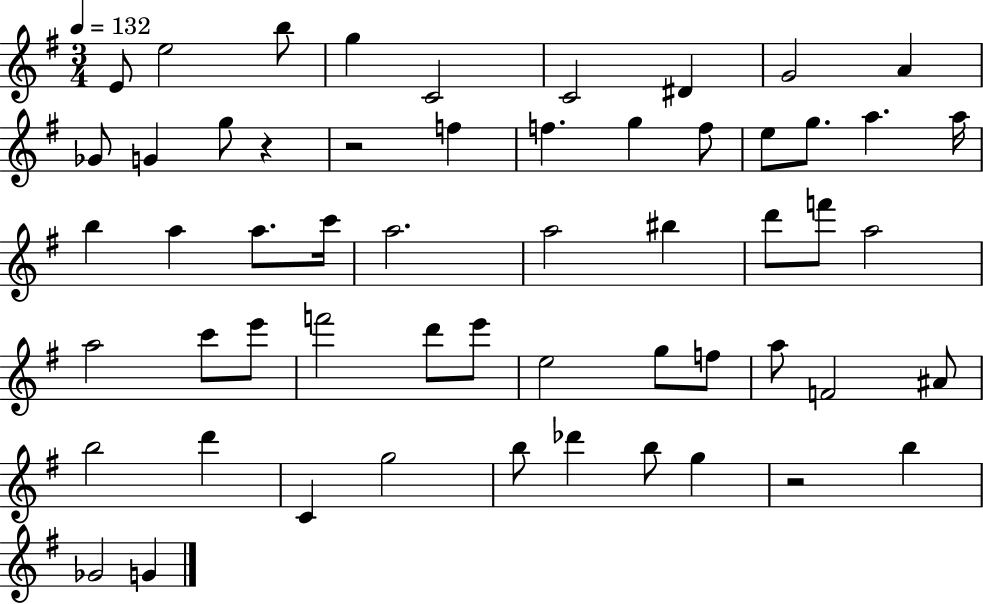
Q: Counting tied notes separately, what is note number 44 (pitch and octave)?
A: D6